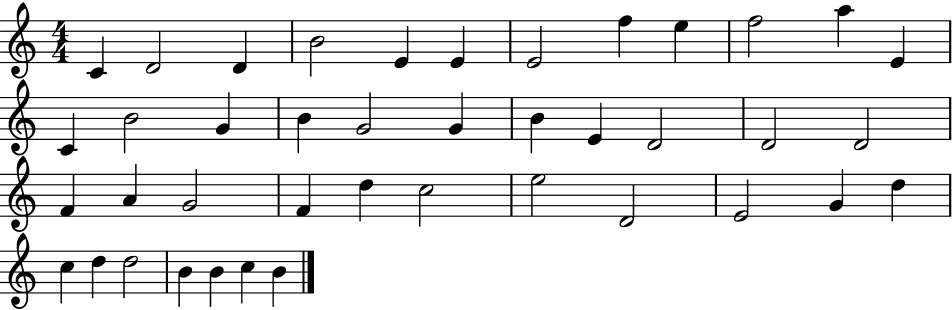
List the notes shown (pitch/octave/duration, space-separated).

C4/q D4/h D4/q B4/h E4/q E4/q E4/h F5/q E5/q F5/h A5/q E4/q C4/q B4/h G4/q B4/q G4/h G4/q B4/q E4/q D4/h D4/h D4/h F4/q A4/q G4/h F4/q D5/q C5/h E5/h D4/h E4/h G4/q D5/q C5/q D5/q D5/h B4/q B4/q C5/q B4/q